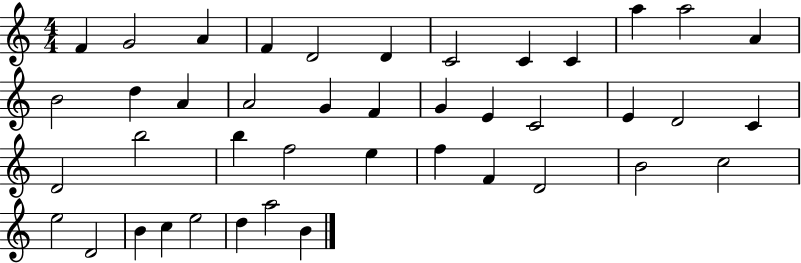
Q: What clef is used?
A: treble